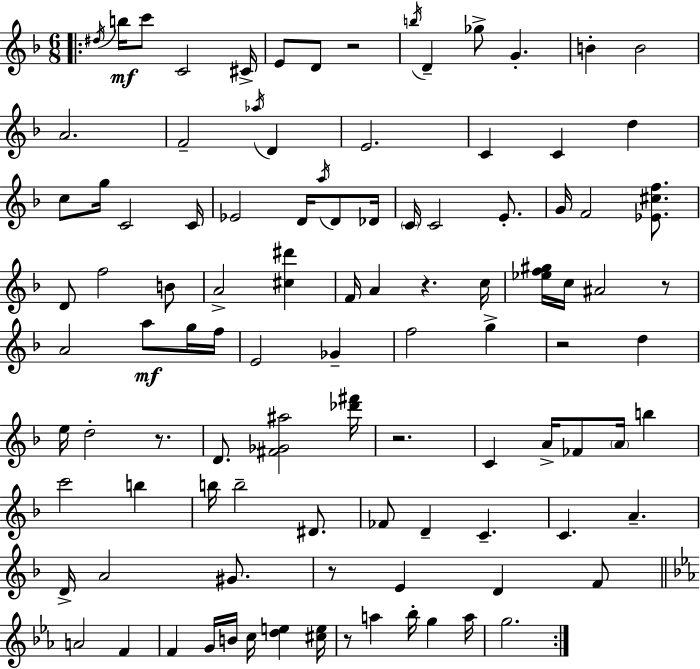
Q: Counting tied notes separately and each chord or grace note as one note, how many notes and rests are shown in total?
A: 103